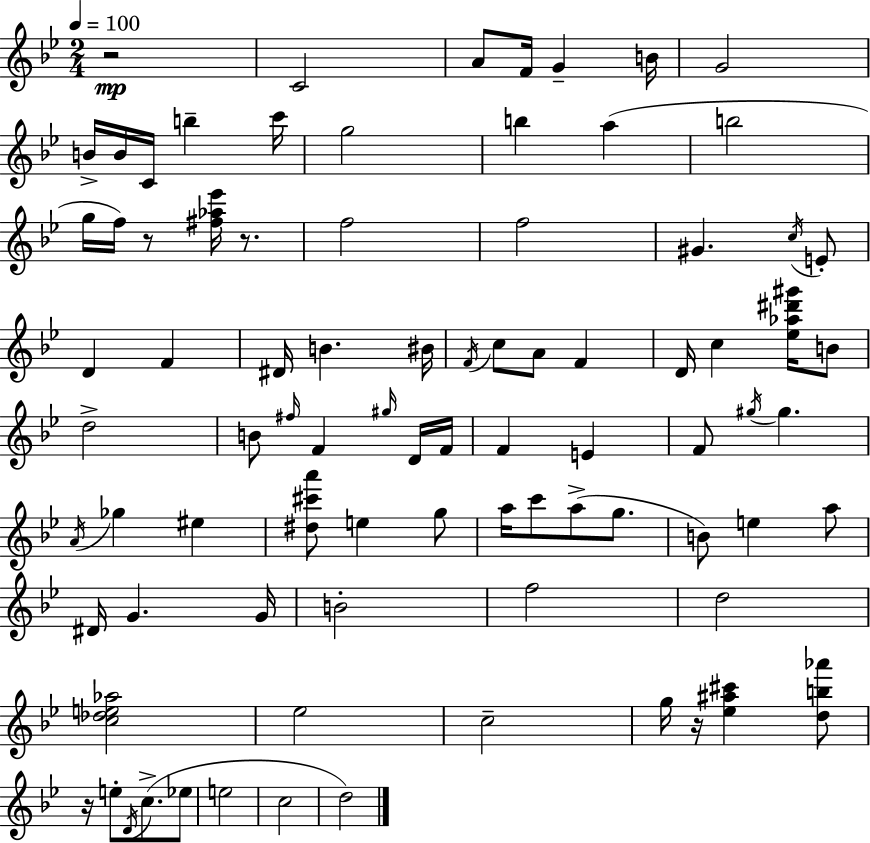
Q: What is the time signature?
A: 2/4